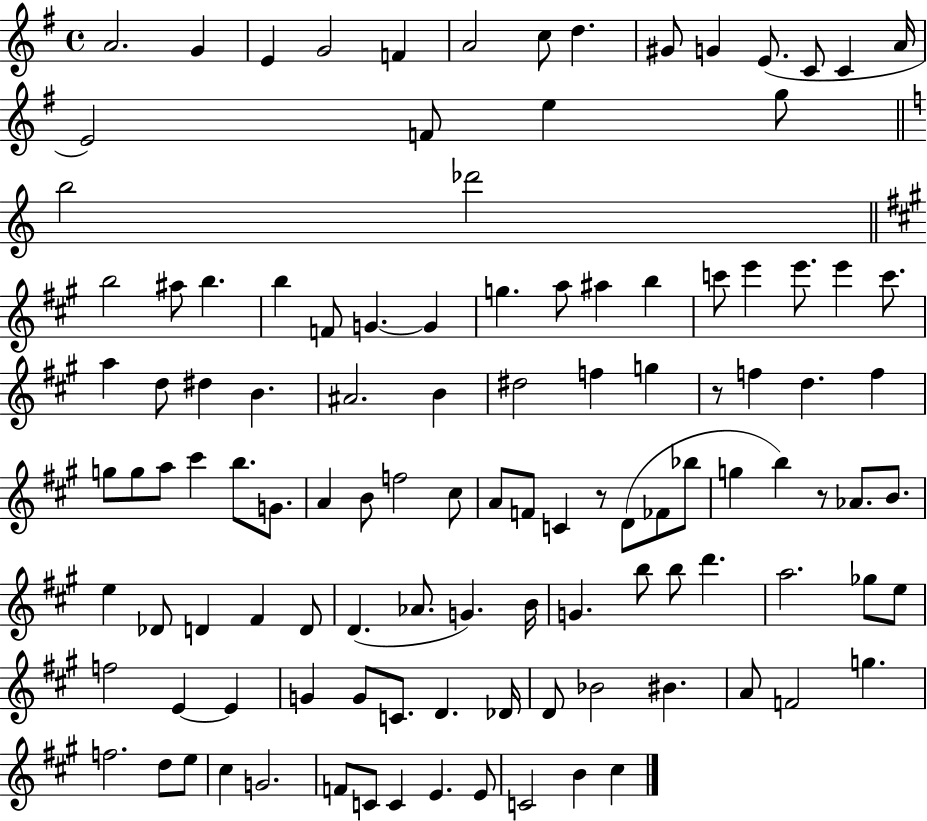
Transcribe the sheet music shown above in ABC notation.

X:1
T:
M:C
L:1/8
K:G
A6 G2 | E2 G4 =F2 | A4 c d3 | ^G =G2 (E3/2 C C2 A/2 |
E4) =F e2 g ||
K:C
b4 _d'4 ||
K:A
b4 ^a b3 | b2 =F =G3- =G2 | =g3 a ^a2 b2 | =c' e'2 e'3/2 e'2 =c'3/2 |
a2 d ^d2 B3 | ^A6 B2 | ^d4 =f2 =g2 | z =f2 d3 =f2 |
=g =g a c'2 b3/2 =G3/2 | A2 B =f4 c | A =F =C2 z (D _F _b | =g2 b2) z _A3/2 B3/2 |
e2 _D =D2 F2 =D | (D3 _A3/2 =G3) B/2 | =G3 b b d'3 | a6 _g e |
=f4 E2- E2 | =G2 =G =C3/2 D3 _D/2 | D _B4 ^B3 | A =F4 =g3 |
=f6 d e | c2 =G6 | =F =C =C2 E3 E | =C4 B2 ^c2 |]